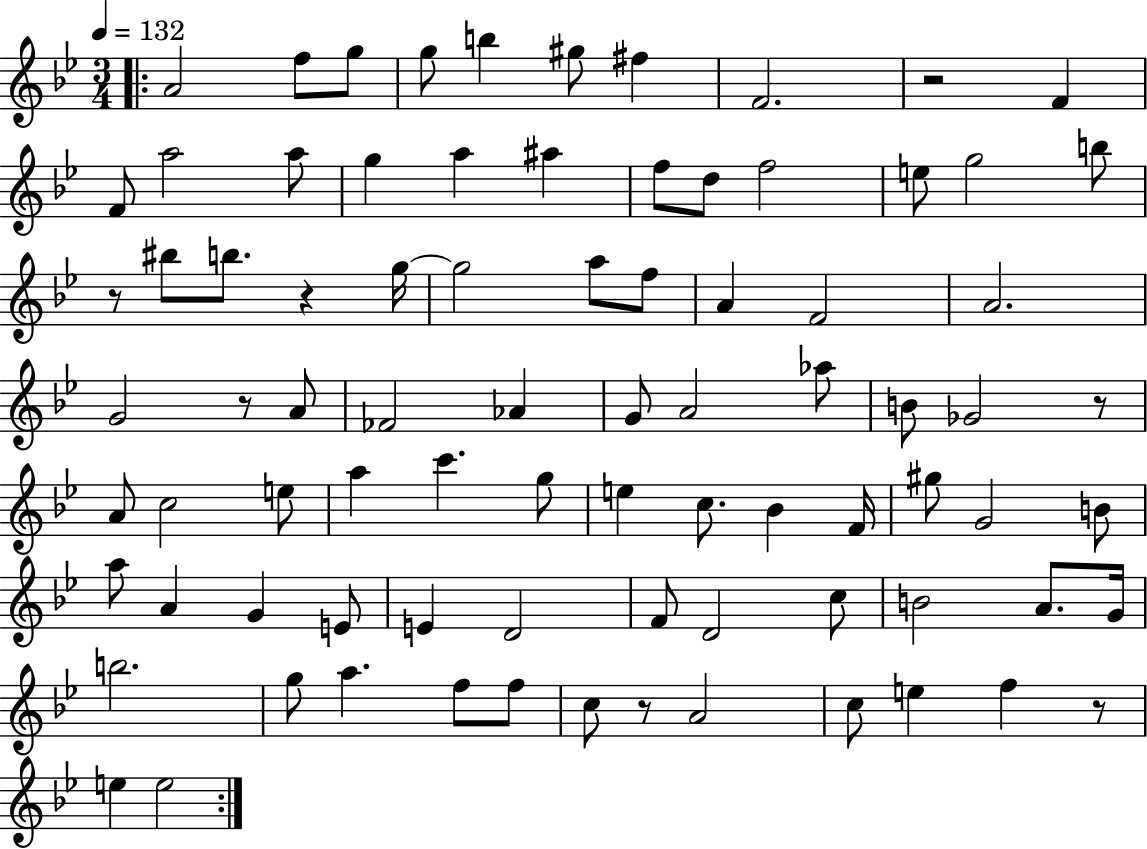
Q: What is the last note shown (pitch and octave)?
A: E5